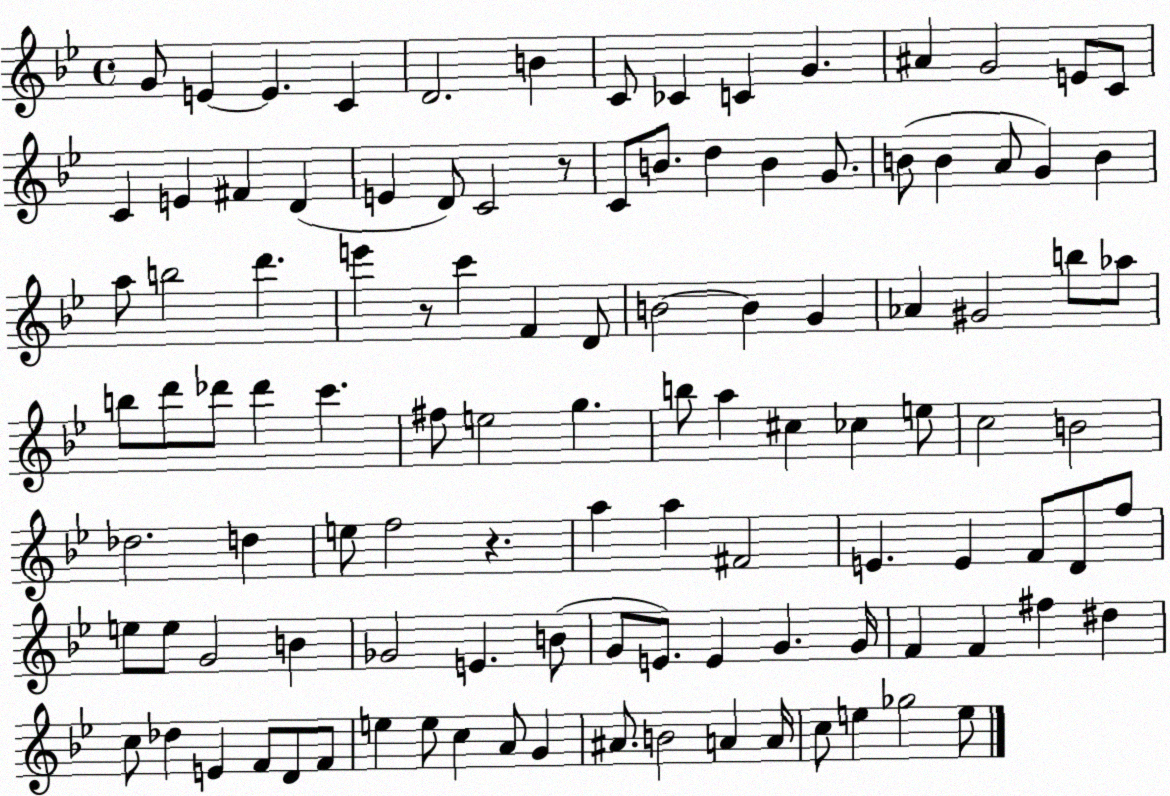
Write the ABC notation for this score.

X:1
T:
M:C
L:1/8
K:Bb
G =E2- =E3 C2 | D6 =B2 | C _C2 =C2 G3 | ^A2 G4 =E C |
C2 =E2 ^F2 (D2 | =E2 D) C4 z | C =B3/2 d2 =B2 G3/2 | (=B =B2 A G2) =B2 |
a =b4 d'3 | =e'2 z c'2 F2 D | =B4- =B2 G2 | _A2 ^G4 =b _a |
=b d' _d' _d'2 c'3 | ^f =e4 g3 | =b a2 ^c2 _c2 =e | c4 =B4 |
_d6 =d2 | =e f4 z3 | a2 a2 ^F4 | =E3 =E2 F D f |
=e =e G4 =B2 | _G4 =E3 (=B | G =E3/2) =E2 G3 G/2 | F2 F2 ^f2 ^d2 |
c _d2 =E2 F =D F | =e2 =e c2 A G2 | ^A3/2 =B4 =A2 =A/2 | c =e2 _g4 =e |]